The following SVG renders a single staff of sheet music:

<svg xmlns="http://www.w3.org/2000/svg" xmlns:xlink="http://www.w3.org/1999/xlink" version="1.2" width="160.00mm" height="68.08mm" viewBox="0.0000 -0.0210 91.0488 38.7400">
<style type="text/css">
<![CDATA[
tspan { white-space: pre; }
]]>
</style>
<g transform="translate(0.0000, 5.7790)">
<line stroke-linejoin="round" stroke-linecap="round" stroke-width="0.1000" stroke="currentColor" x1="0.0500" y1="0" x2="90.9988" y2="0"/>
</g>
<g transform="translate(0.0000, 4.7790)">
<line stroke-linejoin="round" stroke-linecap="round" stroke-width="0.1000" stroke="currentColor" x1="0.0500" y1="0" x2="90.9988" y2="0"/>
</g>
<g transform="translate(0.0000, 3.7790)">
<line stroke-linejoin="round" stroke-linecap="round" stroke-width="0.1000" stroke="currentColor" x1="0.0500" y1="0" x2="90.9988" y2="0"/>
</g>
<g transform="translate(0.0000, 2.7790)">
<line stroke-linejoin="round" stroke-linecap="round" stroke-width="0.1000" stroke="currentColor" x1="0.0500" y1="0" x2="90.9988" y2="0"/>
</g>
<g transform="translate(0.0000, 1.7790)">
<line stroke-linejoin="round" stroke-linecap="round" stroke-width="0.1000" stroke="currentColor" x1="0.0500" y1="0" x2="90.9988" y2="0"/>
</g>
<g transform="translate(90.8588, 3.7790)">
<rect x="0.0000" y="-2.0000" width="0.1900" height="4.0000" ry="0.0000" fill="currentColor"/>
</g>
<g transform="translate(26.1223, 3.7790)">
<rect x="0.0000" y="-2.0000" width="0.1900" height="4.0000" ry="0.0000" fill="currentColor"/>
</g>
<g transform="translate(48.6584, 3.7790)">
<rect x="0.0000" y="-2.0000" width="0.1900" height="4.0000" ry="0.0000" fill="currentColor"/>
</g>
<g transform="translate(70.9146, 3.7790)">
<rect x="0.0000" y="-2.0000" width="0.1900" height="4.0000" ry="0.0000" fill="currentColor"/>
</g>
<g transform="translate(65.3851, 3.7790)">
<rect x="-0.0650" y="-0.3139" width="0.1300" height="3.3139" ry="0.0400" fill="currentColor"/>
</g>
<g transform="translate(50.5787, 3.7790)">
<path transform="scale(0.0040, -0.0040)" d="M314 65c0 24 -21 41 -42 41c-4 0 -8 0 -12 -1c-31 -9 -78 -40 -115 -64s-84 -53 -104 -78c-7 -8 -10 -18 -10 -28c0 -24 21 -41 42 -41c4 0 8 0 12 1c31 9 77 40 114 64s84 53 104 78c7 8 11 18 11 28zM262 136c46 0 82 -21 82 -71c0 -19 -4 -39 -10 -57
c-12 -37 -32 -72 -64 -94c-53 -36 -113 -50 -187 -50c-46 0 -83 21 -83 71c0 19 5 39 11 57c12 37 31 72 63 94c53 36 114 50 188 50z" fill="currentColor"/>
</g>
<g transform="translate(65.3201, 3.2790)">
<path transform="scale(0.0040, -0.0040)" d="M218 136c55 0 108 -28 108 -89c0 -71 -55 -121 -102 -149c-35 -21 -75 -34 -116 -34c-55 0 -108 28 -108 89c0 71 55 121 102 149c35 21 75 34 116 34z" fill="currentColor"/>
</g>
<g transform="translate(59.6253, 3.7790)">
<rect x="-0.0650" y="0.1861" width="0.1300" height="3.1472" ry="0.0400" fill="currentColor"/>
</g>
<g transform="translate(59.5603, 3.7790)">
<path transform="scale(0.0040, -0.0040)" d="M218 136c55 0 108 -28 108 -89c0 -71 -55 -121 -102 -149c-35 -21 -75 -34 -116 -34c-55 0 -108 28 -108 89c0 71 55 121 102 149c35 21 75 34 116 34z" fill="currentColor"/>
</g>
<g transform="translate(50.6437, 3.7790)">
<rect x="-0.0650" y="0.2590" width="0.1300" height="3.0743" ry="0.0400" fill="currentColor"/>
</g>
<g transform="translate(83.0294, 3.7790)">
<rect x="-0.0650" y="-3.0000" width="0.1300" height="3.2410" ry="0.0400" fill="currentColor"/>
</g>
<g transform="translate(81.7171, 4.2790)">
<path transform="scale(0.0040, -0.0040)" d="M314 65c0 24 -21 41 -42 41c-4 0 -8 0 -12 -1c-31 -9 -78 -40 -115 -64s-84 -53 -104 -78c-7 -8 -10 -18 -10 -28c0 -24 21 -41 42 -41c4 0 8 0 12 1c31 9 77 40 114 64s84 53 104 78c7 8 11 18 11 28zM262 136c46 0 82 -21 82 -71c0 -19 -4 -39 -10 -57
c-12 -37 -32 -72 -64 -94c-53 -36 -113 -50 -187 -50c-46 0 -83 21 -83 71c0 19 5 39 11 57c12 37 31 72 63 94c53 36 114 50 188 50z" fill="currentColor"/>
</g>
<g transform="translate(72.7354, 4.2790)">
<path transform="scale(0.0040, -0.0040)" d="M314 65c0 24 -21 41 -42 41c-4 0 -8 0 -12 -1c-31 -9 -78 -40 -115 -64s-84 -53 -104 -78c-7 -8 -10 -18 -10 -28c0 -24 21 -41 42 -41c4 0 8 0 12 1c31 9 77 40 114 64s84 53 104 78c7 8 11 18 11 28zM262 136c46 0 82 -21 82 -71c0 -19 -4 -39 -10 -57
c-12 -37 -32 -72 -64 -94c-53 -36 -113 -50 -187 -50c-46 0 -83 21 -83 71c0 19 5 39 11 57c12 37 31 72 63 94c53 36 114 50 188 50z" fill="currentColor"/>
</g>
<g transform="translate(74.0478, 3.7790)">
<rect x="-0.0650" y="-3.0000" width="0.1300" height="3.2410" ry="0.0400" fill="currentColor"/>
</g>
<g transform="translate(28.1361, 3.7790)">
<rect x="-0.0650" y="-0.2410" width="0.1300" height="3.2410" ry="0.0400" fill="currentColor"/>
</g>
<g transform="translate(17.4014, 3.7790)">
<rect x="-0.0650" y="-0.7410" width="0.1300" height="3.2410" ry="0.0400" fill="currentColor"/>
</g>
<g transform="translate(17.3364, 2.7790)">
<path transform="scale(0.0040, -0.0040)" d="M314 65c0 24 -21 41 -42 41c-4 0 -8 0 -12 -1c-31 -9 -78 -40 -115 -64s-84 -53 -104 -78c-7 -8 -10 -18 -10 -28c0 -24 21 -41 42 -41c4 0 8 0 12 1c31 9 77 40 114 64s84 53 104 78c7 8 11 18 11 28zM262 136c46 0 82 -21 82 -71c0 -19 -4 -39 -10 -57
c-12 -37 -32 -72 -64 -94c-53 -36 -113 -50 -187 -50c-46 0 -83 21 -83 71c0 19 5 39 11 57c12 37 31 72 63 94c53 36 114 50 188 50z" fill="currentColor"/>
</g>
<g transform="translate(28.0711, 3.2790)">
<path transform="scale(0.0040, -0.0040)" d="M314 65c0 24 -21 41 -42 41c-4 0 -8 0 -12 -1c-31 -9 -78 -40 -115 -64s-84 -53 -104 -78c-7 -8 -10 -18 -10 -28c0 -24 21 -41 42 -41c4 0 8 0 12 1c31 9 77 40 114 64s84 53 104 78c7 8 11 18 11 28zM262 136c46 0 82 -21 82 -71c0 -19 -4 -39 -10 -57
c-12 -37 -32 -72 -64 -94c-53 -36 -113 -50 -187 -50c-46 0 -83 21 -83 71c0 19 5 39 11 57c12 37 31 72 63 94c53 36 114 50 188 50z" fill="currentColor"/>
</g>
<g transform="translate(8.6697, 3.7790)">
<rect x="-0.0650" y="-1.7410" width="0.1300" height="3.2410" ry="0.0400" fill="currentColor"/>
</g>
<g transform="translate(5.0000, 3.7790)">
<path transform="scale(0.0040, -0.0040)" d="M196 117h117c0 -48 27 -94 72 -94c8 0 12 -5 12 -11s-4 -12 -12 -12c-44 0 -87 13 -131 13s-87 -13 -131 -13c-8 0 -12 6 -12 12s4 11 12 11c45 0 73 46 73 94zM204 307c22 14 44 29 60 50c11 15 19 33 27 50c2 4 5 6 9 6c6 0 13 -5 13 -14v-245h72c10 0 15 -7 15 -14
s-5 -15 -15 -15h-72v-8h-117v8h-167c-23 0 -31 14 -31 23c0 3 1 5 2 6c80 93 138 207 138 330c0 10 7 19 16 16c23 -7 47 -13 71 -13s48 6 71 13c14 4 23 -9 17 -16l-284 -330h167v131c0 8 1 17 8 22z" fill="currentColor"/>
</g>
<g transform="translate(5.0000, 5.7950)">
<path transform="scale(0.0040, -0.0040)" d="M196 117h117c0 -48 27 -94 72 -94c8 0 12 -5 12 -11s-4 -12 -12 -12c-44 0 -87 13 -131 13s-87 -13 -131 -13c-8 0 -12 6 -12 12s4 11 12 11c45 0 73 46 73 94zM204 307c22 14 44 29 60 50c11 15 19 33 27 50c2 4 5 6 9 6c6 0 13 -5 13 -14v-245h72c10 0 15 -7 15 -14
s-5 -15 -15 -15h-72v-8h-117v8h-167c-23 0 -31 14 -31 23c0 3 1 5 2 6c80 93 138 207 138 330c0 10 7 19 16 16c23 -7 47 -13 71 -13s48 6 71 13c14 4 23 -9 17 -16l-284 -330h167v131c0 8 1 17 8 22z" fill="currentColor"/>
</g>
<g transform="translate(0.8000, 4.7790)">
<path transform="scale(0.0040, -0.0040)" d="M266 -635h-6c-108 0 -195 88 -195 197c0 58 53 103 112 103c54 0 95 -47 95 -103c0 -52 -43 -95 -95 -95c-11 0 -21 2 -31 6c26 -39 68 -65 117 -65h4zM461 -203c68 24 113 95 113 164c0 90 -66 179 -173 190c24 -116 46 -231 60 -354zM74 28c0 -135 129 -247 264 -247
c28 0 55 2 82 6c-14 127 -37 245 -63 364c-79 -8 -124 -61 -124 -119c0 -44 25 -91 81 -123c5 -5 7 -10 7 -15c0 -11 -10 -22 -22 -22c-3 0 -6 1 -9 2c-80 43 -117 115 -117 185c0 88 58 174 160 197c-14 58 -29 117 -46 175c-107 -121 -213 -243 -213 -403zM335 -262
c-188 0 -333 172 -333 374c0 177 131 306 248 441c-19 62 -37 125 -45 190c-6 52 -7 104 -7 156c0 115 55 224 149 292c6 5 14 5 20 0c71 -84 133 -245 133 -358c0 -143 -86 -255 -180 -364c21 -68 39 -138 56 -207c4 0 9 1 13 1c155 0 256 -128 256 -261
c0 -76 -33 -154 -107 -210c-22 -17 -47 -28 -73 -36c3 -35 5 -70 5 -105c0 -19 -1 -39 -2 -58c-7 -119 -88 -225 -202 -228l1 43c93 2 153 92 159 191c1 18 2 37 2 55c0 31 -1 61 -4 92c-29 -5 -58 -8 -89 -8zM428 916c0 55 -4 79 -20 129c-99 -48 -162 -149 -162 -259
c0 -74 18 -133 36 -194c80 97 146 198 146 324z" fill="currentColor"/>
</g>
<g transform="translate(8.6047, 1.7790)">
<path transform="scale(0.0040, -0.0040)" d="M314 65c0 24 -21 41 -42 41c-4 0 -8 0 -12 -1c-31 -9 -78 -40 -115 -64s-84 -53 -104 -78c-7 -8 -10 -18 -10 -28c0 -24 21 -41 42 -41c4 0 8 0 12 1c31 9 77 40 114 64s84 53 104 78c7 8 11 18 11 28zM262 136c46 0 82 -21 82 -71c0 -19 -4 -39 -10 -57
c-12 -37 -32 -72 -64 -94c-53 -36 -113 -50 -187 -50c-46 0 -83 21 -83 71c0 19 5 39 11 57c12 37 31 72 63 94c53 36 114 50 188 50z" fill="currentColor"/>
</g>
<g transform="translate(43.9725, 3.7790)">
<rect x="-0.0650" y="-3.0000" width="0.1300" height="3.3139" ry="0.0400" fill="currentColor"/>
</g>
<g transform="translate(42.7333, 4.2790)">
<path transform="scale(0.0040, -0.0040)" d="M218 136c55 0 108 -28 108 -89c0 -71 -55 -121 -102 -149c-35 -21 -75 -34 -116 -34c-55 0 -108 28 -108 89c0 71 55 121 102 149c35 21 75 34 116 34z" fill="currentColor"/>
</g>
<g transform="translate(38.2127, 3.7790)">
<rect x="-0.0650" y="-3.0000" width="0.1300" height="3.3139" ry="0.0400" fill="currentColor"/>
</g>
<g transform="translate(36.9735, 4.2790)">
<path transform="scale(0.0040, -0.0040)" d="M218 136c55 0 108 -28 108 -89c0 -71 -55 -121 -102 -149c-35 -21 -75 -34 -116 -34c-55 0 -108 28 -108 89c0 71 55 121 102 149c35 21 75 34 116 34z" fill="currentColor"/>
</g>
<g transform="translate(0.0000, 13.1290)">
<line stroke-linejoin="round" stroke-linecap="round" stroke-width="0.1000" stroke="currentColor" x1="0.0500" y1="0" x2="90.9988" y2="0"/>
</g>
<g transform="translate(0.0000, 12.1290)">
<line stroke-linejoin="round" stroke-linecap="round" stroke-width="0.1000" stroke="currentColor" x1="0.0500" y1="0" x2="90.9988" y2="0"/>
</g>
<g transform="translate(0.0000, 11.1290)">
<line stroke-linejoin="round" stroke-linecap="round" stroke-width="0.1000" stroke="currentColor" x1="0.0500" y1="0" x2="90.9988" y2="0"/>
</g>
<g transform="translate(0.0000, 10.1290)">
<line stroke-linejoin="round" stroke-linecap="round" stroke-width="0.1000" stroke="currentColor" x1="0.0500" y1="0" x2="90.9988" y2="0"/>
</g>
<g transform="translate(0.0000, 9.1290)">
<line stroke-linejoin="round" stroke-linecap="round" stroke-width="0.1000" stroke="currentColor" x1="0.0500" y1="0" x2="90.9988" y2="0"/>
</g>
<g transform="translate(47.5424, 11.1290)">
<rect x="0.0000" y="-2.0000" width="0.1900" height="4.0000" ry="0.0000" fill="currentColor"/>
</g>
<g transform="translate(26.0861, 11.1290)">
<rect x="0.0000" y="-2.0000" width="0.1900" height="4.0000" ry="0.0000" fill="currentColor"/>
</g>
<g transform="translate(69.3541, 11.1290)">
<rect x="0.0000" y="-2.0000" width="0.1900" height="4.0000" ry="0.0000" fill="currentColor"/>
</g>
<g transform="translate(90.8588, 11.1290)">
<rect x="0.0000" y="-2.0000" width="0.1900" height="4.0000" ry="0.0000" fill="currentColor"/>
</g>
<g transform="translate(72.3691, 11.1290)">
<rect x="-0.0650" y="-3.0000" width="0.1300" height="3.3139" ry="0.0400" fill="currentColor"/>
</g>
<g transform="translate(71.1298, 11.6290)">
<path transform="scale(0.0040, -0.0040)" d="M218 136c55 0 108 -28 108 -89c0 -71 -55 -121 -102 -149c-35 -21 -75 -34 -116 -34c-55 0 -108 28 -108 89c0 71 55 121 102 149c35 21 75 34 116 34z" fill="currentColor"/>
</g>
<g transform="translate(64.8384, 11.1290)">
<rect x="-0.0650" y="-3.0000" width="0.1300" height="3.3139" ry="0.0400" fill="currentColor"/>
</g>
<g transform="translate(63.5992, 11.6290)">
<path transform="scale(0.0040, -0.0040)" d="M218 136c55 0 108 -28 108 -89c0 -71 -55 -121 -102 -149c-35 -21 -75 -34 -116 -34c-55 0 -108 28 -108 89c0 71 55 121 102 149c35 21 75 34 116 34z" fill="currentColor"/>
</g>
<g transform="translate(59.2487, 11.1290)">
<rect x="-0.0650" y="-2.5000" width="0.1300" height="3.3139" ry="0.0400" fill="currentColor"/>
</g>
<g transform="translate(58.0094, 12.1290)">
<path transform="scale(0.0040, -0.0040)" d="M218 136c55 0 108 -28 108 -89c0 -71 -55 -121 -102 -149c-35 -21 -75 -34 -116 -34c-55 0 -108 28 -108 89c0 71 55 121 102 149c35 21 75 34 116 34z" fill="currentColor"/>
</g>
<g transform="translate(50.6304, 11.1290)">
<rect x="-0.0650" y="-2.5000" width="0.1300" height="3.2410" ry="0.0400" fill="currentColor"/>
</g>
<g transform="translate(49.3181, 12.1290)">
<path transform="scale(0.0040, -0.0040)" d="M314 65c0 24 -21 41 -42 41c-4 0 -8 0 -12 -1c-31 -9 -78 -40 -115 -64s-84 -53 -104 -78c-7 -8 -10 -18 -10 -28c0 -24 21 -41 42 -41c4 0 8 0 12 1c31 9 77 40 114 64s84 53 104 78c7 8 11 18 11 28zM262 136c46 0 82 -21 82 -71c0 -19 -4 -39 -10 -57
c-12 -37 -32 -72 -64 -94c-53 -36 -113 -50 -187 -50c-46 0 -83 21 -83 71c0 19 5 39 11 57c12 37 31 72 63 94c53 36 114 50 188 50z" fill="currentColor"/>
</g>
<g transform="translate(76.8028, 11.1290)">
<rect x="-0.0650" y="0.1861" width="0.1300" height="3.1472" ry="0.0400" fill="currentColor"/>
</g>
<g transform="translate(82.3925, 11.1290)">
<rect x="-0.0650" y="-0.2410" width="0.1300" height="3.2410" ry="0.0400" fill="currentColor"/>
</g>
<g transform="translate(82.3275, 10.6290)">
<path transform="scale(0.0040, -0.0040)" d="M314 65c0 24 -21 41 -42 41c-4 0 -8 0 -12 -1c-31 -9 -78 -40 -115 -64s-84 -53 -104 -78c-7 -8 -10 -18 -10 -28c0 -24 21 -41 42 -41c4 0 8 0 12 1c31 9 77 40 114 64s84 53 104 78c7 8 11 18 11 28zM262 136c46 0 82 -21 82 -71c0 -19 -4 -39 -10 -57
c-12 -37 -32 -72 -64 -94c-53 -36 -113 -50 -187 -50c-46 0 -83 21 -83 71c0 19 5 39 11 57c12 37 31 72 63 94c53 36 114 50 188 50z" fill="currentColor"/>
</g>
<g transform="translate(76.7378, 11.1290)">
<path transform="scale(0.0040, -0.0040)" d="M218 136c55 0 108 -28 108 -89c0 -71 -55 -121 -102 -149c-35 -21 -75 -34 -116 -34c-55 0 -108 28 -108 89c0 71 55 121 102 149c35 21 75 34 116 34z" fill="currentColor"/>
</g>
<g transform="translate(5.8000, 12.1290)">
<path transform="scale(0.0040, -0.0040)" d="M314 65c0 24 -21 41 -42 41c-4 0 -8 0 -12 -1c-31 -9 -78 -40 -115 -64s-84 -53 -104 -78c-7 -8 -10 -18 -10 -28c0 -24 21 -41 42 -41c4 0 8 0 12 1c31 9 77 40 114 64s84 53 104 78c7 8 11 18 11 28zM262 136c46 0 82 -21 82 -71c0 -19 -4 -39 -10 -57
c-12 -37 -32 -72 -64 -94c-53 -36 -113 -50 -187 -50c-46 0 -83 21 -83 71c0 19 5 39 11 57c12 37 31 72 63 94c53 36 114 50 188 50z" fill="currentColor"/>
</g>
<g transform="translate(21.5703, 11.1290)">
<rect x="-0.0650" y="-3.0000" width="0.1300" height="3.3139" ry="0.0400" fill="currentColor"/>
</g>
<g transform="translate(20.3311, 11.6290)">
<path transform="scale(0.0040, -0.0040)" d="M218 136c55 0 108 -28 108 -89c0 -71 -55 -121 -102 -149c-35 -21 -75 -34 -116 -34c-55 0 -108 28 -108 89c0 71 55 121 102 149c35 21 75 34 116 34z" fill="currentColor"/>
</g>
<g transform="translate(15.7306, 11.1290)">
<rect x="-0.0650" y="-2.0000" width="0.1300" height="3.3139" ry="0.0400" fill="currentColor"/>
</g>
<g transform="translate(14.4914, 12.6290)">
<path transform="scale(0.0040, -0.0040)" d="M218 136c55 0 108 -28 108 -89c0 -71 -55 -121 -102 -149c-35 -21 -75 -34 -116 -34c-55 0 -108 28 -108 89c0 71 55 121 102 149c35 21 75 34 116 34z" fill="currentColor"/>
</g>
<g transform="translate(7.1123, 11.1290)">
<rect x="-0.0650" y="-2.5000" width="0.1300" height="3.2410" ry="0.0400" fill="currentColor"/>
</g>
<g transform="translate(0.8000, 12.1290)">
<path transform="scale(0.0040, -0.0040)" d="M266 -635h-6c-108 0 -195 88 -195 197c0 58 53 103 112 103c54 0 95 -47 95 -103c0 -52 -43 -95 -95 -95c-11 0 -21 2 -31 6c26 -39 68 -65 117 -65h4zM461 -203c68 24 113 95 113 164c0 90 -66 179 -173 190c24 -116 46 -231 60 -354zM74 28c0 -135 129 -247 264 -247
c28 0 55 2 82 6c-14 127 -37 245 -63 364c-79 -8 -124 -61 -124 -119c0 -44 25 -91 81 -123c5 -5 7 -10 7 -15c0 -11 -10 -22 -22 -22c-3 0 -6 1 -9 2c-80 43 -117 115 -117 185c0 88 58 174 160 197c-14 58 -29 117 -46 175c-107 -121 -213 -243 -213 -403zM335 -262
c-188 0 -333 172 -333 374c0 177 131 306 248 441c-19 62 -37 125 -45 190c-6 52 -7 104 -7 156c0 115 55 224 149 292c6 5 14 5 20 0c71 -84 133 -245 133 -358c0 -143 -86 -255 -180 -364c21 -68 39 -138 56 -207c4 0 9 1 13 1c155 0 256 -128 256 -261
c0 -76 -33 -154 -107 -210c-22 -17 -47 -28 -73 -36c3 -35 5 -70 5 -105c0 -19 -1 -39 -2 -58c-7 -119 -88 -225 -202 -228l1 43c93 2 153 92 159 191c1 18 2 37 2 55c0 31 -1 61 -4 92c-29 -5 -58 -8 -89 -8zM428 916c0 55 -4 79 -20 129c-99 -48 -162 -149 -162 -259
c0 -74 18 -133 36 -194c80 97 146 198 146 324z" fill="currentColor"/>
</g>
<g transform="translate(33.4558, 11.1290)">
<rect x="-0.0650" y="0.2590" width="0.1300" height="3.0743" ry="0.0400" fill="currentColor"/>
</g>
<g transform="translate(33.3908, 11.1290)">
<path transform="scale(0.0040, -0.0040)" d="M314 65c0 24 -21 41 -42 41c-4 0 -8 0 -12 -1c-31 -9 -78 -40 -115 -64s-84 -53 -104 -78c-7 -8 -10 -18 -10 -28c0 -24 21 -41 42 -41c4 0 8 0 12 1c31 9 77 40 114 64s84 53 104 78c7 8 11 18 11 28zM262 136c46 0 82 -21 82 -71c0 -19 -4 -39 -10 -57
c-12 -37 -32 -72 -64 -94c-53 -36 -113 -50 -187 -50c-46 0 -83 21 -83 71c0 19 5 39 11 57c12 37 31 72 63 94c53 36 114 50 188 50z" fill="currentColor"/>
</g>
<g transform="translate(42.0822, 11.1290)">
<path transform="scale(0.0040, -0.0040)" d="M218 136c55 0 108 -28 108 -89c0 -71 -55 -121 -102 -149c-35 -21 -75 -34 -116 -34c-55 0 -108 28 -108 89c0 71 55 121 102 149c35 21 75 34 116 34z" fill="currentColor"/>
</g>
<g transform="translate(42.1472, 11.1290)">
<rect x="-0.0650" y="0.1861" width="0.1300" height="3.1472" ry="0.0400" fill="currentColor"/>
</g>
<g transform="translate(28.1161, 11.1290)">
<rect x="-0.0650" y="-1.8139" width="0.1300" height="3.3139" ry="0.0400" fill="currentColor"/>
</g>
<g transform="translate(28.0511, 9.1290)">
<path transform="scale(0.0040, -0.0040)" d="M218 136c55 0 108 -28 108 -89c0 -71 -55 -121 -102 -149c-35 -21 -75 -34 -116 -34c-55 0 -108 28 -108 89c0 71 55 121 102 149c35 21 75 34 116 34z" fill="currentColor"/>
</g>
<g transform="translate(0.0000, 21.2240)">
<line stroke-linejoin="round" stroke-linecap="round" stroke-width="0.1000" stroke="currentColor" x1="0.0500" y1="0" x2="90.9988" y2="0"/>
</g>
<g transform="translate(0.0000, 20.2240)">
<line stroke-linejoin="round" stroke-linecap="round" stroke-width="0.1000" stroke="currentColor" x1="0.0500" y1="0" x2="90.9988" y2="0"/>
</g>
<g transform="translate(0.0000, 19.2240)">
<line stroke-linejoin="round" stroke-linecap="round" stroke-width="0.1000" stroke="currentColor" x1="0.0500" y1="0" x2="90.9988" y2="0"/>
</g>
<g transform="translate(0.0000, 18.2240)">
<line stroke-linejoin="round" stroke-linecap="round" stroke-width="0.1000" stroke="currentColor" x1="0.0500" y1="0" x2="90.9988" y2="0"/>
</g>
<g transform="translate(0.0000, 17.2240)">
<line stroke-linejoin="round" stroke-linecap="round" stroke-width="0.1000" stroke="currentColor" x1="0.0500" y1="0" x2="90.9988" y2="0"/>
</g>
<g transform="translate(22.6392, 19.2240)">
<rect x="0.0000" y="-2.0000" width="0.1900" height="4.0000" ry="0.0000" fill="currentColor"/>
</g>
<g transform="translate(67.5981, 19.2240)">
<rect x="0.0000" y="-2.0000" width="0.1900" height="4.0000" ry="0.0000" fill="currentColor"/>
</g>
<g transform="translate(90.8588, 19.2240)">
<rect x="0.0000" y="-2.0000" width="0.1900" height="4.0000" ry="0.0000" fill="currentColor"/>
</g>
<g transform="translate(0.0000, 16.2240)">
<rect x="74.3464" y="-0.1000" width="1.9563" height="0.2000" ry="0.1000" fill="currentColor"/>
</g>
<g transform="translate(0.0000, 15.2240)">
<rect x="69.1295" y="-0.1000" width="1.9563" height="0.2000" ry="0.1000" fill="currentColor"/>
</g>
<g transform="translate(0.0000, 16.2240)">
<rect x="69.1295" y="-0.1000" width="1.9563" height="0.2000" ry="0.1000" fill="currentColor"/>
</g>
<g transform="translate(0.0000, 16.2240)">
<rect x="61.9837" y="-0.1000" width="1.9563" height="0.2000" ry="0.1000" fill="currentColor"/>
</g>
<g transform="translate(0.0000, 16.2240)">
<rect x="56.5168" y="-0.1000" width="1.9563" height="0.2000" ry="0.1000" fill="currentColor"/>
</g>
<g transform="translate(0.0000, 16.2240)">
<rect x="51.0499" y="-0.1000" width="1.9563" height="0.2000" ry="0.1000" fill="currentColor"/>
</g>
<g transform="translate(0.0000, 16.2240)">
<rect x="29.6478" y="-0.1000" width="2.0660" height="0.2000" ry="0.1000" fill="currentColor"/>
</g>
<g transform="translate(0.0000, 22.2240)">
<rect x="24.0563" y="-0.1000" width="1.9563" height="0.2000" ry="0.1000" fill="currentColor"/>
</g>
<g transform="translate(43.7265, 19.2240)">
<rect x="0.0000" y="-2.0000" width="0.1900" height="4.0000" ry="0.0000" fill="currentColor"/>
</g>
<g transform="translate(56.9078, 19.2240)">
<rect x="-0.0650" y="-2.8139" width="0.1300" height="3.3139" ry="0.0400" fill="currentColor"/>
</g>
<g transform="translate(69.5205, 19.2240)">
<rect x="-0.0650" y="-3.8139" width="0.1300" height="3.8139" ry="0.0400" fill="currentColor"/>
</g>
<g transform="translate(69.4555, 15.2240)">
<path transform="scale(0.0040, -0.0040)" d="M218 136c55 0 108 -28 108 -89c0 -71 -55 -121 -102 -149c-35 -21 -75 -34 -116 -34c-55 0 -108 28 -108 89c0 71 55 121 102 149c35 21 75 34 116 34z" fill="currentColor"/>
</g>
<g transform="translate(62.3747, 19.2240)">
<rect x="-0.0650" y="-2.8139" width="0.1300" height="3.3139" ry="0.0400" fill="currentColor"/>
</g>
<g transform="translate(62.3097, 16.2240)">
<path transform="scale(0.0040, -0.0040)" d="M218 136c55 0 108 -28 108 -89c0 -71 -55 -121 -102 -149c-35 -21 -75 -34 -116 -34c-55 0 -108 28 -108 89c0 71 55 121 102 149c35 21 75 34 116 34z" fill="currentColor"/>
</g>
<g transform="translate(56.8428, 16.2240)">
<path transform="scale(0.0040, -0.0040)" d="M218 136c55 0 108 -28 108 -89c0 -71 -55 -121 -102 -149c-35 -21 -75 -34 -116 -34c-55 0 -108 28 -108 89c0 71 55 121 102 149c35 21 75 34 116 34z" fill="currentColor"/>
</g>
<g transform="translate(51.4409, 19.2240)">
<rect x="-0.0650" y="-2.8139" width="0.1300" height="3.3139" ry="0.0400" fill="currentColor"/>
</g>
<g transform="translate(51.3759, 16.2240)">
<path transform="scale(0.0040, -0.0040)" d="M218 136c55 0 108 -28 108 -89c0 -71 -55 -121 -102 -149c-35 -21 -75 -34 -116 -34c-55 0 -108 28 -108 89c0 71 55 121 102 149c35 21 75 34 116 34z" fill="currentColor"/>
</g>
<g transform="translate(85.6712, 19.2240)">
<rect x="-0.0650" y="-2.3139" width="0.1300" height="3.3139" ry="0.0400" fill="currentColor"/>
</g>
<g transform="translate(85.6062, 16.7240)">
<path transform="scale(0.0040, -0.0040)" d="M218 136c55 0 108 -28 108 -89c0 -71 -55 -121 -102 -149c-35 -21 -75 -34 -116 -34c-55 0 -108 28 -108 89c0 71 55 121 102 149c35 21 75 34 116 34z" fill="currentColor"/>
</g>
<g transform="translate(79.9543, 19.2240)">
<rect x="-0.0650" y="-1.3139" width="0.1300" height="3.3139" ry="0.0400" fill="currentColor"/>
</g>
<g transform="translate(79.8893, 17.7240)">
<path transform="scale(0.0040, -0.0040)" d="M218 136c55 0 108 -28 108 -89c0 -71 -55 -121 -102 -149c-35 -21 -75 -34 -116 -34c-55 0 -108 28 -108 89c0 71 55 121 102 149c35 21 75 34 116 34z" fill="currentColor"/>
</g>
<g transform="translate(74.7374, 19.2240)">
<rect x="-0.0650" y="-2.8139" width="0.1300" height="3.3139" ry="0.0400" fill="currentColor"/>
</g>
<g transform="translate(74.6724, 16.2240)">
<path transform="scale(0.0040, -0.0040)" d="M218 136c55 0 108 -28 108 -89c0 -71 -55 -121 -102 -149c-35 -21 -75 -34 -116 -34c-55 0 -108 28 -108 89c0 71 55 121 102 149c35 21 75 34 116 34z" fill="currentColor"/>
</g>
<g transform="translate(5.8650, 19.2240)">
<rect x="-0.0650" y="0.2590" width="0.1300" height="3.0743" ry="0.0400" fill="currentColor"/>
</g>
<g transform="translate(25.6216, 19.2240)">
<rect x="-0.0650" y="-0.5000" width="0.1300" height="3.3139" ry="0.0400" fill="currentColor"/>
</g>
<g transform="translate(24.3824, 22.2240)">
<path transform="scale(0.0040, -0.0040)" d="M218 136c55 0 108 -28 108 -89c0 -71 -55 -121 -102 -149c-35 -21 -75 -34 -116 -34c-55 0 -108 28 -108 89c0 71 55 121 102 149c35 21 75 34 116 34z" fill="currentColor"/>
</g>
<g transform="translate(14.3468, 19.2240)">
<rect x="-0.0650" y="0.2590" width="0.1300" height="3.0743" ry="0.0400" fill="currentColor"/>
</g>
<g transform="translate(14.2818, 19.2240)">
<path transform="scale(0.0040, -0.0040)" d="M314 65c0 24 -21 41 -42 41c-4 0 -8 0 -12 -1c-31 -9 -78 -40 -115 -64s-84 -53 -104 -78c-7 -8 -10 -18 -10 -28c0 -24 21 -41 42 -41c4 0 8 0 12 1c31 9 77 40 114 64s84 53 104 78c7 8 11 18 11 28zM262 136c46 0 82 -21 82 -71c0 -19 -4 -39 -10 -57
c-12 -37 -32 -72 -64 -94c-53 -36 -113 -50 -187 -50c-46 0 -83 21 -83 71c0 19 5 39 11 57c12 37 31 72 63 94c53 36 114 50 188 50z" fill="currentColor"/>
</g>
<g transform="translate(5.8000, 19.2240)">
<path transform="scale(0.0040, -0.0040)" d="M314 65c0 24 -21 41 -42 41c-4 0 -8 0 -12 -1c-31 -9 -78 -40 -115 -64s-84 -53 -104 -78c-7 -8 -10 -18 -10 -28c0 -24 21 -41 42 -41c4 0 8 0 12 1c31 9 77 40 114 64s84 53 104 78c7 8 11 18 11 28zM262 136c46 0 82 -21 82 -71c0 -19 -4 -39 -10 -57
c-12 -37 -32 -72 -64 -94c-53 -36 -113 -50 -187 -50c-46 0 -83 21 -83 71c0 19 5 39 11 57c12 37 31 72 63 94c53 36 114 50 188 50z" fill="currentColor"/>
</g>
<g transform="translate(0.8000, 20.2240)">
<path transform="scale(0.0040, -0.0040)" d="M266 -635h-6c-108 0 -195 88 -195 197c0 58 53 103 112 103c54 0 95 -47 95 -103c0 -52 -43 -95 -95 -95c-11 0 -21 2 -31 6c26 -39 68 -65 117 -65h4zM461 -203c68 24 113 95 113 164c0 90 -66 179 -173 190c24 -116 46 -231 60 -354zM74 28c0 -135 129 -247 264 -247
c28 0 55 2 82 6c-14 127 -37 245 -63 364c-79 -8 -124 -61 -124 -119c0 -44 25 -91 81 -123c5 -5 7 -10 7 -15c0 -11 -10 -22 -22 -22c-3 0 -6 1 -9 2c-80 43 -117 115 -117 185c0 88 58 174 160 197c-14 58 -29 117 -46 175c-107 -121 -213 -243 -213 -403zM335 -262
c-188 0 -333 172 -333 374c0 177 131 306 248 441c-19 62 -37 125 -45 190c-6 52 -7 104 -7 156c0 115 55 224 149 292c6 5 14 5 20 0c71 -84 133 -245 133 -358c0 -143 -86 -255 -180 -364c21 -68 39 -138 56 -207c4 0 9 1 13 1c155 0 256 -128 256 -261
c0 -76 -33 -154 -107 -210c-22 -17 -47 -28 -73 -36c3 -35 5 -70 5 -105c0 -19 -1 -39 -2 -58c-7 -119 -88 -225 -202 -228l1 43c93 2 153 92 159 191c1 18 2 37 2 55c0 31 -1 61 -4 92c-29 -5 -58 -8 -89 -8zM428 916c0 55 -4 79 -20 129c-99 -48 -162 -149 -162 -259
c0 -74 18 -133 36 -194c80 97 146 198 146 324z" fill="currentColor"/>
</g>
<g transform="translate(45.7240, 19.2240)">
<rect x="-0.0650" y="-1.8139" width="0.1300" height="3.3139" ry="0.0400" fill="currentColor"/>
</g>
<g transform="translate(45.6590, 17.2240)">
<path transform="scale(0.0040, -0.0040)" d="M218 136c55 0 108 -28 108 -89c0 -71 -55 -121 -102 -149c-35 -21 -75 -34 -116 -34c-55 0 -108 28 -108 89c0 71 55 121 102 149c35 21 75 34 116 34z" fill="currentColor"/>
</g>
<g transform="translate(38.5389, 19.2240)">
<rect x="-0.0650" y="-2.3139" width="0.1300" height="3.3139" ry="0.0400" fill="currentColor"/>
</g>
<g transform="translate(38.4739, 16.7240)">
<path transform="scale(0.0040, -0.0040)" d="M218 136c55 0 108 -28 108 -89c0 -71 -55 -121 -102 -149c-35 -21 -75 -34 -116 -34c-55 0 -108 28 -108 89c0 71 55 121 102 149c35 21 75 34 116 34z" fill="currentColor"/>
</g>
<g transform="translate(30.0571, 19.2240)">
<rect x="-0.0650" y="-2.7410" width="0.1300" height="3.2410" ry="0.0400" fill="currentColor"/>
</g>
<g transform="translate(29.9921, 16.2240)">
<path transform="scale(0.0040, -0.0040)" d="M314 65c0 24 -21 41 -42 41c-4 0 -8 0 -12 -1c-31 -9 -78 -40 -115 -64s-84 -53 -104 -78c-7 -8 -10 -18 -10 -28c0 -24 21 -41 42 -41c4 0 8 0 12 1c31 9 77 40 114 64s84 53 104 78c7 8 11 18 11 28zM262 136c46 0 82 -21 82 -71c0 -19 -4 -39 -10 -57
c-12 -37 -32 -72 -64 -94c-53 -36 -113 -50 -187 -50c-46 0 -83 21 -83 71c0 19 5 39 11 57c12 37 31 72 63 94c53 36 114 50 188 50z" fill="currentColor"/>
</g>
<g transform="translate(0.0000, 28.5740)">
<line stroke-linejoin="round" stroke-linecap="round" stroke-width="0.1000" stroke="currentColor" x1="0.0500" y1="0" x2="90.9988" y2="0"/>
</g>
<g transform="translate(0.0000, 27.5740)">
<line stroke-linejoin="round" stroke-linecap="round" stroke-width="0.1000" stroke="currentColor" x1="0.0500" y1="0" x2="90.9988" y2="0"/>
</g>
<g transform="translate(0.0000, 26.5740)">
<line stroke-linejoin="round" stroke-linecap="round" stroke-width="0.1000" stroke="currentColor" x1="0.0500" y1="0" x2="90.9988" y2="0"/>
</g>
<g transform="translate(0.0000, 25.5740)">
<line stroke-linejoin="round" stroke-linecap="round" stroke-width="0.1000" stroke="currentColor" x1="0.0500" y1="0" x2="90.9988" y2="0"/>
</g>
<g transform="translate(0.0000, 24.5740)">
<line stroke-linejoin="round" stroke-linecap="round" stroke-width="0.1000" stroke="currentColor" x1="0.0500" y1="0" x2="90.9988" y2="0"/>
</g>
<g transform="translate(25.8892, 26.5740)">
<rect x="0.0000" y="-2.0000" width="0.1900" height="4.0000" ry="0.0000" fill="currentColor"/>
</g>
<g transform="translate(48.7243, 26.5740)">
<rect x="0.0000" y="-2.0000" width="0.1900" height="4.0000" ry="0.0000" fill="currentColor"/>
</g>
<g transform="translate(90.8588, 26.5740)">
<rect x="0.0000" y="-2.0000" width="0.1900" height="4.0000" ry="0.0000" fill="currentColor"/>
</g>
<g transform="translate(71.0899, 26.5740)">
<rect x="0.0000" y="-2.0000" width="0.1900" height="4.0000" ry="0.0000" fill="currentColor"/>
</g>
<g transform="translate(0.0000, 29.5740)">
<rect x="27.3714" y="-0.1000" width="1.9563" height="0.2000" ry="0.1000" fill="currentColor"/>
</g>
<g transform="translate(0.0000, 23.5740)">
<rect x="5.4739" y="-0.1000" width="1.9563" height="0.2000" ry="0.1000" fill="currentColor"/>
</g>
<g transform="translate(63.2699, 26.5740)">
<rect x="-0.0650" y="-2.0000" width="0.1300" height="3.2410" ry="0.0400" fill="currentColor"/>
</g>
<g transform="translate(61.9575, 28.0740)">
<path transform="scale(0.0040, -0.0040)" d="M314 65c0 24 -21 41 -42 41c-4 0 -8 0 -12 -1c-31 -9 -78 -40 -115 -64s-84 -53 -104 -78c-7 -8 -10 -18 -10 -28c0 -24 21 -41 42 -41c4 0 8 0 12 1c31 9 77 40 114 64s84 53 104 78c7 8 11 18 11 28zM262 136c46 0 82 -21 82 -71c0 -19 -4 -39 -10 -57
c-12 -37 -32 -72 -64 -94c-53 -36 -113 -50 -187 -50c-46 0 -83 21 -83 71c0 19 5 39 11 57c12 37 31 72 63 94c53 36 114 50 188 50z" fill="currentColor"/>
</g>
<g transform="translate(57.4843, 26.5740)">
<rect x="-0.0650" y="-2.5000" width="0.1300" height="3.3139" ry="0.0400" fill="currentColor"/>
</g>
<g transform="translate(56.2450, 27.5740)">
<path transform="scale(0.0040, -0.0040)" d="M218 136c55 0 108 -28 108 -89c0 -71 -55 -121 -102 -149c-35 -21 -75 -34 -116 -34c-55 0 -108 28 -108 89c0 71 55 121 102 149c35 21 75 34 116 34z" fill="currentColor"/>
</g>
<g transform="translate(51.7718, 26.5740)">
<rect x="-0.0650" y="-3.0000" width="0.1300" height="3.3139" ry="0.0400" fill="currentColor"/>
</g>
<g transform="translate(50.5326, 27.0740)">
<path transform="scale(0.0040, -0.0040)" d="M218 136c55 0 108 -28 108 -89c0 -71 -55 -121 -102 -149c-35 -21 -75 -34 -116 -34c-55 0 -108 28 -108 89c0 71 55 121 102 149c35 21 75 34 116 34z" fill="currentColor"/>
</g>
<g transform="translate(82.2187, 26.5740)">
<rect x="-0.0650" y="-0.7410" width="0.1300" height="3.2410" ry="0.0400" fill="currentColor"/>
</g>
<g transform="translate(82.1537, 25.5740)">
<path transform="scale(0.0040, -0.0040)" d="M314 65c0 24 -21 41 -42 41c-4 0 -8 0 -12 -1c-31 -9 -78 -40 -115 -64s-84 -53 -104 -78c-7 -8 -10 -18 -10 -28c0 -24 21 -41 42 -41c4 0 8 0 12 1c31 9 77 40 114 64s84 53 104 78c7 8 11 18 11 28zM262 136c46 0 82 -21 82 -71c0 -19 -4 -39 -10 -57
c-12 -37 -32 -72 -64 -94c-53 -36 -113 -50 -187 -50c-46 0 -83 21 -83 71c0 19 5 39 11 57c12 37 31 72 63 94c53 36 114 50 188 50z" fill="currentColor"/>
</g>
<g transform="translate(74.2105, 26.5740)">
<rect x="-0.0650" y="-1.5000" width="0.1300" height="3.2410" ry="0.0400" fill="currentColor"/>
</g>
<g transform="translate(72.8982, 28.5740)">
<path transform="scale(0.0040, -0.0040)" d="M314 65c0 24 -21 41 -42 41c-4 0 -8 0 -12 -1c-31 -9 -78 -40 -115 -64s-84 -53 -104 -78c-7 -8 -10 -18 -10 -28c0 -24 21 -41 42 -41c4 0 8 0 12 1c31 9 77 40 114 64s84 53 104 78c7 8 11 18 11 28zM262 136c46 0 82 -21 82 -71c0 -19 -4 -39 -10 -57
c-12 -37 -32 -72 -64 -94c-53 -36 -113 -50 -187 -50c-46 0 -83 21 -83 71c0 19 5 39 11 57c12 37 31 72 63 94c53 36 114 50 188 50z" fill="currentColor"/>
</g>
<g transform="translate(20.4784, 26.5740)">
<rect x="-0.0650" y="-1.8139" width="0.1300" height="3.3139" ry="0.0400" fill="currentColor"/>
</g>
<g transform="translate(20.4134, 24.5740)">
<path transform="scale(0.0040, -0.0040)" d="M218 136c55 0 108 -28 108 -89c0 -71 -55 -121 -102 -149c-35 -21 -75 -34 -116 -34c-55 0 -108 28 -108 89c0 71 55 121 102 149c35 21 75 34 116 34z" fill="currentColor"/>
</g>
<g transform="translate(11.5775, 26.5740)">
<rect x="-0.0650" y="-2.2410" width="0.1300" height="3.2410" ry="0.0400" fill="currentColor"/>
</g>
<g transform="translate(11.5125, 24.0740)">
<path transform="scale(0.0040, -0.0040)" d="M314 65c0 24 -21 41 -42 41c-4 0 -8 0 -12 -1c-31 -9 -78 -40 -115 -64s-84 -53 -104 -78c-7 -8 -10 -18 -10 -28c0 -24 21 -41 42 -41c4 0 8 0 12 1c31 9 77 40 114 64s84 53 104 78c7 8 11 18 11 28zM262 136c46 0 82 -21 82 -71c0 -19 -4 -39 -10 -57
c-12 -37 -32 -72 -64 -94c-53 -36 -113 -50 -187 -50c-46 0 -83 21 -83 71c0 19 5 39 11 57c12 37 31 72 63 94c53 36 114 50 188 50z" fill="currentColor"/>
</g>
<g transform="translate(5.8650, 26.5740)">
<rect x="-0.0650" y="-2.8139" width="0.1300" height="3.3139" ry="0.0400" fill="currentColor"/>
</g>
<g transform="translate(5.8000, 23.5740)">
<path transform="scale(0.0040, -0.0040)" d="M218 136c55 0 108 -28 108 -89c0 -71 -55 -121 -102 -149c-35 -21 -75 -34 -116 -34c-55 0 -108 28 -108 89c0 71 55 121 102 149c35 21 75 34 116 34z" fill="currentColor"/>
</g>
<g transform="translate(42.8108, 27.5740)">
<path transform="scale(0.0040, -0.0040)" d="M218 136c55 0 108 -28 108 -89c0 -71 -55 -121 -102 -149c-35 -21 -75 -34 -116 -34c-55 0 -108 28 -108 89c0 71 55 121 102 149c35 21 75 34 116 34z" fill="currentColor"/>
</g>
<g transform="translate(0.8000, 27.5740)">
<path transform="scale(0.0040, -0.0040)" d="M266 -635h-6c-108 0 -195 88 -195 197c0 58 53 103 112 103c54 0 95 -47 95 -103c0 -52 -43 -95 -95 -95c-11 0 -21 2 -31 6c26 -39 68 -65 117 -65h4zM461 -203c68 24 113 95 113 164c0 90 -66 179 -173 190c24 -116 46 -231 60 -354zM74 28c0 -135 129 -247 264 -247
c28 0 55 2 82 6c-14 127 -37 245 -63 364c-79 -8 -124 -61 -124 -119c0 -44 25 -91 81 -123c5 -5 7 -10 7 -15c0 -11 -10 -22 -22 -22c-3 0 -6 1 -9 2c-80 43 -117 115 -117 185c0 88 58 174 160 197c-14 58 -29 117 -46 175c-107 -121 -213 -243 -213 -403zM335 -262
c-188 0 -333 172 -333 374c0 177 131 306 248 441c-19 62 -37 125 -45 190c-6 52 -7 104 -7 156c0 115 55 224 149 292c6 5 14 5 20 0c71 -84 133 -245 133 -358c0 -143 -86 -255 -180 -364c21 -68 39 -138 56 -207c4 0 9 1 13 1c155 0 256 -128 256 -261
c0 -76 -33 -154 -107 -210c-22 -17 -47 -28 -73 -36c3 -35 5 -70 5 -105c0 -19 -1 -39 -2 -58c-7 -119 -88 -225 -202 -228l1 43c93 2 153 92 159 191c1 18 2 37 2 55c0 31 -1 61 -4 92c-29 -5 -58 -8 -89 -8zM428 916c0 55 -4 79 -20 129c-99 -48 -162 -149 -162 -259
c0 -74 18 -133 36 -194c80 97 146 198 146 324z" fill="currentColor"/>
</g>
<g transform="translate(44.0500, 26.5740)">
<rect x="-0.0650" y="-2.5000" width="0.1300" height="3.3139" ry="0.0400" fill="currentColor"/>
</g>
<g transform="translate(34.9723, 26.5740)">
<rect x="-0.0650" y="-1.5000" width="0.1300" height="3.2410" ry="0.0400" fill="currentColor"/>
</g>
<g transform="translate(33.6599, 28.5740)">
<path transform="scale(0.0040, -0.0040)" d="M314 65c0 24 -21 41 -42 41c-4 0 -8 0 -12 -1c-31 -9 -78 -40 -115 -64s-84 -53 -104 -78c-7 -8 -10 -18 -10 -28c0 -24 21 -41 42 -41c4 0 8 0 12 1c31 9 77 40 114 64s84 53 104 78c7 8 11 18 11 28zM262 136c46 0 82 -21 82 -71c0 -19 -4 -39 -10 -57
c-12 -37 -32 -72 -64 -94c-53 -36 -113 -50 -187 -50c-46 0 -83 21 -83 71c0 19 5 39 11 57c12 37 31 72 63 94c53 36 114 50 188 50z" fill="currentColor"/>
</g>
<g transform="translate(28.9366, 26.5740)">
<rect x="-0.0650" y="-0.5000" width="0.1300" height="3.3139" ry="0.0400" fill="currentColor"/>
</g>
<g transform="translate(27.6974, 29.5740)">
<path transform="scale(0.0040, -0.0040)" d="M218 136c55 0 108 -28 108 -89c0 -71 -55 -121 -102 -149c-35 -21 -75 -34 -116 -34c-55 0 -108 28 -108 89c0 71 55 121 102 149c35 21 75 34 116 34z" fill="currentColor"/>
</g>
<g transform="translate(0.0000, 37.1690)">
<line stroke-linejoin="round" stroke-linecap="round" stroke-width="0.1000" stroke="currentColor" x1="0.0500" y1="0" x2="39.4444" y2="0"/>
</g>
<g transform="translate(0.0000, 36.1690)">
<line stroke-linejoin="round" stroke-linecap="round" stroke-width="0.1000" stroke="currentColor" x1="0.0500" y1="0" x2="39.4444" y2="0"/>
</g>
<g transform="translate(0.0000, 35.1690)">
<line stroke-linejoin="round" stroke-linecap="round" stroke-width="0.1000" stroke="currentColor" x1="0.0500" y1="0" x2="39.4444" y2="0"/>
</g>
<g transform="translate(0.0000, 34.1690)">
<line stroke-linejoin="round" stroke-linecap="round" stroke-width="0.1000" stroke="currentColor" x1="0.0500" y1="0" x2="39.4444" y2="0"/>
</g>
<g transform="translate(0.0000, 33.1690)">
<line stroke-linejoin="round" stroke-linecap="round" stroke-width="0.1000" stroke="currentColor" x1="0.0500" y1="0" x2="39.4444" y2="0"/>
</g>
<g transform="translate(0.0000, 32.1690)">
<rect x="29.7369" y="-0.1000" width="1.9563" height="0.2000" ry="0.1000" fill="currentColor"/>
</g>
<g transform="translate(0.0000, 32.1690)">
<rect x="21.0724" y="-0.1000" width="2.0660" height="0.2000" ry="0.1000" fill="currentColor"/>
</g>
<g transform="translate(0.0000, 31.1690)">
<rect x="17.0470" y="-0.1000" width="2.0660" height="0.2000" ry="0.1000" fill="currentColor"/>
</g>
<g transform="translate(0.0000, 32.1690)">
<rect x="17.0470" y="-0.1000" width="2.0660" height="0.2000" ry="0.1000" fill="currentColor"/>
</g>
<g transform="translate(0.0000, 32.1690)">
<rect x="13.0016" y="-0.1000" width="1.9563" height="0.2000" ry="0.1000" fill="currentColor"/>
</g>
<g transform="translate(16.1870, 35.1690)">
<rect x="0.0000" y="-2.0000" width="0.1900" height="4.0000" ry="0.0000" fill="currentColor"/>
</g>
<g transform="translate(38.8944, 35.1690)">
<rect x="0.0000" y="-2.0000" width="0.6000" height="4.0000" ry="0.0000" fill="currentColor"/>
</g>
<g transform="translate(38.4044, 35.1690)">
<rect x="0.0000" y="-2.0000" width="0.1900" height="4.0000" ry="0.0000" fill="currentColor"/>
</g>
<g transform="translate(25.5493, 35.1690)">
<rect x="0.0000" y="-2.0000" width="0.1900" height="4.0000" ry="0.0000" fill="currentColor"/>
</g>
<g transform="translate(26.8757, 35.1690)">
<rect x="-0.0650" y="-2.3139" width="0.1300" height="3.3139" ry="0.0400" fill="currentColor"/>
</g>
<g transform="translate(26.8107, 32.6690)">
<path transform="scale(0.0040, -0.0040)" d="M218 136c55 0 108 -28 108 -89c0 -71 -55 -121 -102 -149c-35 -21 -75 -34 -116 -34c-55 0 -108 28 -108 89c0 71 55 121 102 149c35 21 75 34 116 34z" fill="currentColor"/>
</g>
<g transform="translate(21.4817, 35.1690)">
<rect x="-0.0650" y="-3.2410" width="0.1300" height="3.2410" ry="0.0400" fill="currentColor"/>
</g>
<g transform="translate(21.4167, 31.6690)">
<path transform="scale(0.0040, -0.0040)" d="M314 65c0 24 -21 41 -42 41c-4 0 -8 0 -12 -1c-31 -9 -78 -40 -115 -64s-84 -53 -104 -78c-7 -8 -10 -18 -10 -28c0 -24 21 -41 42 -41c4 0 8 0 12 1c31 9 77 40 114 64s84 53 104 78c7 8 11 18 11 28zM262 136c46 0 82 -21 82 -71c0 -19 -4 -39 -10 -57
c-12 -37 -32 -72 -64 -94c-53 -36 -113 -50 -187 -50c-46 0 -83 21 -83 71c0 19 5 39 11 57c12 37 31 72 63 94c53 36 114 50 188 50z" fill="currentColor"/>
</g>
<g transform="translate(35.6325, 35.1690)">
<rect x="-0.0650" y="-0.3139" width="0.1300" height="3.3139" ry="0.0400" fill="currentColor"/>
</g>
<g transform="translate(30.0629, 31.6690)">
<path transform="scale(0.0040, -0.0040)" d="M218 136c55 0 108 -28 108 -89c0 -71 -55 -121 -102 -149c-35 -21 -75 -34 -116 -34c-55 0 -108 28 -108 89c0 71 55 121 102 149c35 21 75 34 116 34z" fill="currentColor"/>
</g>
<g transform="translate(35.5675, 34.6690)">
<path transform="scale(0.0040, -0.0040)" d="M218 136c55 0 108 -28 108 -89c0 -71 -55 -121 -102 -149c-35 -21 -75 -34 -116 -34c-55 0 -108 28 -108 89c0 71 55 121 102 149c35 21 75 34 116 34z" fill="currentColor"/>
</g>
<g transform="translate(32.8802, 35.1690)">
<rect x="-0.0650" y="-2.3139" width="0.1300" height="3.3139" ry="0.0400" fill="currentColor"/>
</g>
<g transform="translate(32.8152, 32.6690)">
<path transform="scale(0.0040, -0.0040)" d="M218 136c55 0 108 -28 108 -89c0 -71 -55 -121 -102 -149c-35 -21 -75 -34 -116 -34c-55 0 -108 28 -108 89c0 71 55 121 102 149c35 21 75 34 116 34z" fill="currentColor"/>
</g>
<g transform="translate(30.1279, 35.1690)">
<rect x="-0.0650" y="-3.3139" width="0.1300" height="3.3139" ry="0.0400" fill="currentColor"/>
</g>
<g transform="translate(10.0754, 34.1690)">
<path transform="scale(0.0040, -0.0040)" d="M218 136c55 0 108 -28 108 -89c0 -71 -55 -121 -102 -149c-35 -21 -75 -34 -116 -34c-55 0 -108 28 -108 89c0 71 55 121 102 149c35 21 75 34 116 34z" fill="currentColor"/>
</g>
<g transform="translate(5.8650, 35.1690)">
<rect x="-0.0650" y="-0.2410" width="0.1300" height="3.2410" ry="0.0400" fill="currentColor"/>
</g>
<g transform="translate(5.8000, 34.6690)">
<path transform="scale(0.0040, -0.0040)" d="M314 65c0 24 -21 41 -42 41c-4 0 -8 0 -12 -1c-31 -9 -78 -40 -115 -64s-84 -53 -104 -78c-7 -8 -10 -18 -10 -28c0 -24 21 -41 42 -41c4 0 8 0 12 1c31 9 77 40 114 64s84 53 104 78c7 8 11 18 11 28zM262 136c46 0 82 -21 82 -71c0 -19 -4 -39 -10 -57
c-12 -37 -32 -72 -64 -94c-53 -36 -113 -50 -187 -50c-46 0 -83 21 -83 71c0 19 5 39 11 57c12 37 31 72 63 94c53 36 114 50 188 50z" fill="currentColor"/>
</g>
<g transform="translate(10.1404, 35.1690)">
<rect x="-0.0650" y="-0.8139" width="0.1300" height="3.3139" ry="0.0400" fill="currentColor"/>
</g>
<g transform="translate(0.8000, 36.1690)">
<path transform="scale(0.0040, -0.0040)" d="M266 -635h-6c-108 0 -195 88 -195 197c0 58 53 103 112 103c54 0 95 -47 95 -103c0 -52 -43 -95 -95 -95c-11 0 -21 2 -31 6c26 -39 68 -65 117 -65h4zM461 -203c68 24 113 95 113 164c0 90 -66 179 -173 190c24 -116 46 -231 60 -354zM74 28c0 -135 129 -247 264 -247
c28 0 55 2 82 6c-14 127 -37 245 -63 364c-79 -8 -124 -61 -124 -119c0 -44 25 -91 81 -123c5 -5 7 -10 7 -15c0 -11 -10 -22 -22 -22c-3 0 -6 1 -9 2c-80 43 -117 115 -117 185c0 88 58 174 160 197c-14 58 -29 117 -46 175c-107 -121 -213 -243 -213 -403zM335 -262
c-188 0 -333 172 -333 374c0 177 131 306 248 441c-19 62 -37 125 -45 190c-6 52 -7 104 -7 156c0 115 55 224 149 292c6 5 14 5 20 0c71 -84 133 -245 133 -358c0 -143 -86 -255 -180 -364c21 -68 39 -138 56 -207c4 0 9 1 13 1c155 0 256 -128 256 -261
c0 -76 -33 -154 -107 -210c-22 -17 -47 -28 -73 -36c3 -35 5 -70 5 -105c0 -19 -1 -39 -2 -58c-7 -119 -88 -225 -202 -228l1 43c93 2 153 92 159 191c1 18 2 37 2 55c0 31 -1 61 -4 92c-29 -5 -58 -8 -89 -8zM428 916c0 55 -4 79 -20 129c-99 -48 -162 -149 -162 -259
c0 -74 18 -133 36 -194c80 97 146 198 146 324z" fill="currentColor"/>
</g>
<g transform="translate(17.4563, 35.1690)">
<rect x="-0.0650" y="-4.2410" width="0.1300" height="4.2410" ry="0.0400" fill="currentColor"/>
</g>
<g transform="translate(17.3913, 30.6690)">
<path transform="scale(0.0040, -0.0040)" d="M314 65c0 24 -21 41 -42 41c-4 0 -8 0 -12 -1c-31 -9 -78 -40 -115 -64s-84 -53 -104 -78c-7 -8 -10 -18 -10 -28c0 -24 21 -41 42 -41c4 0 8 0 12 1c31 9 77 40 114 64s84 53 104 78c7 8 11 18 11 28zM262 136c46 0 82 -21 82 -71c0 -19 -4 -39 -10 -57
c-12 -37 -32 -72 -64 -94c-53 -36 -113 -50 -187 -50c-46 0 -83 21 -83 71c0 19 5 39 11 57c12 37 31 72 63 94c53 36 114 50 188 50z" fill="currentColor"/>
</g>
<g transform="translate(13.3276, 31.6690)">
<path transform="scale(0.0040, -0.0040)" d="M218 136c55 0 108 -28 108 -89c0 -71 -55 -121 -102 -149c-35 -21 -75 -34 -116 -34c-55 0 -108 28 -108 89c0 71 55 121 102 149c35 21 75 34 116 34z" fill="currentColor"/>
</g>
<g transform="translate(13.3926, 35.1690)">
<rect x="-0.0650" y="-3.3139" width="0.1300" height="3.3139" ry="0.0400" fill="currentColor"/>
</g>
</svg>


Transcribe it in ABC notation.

X:1
T:
M:4/4
L:1/8
K:C
f4 d4 | c4 A2 A2 | B4 B2 c2 | A4 A4 |
G4 F2 A2 | f2 B4 B2 | G4 G2 A2 | A2 B2 c4 |
B4 B4 | C2 a4 g2 | f2 a2 a2 a2 | c'2 a2 e2 g2 |
a2 g4 f2 | C2 E4 G2 | A2 G2 F4 | E4 d4 |
c4 d2 b2 | d'4 b4 | g2 b2 g2 c2 |]